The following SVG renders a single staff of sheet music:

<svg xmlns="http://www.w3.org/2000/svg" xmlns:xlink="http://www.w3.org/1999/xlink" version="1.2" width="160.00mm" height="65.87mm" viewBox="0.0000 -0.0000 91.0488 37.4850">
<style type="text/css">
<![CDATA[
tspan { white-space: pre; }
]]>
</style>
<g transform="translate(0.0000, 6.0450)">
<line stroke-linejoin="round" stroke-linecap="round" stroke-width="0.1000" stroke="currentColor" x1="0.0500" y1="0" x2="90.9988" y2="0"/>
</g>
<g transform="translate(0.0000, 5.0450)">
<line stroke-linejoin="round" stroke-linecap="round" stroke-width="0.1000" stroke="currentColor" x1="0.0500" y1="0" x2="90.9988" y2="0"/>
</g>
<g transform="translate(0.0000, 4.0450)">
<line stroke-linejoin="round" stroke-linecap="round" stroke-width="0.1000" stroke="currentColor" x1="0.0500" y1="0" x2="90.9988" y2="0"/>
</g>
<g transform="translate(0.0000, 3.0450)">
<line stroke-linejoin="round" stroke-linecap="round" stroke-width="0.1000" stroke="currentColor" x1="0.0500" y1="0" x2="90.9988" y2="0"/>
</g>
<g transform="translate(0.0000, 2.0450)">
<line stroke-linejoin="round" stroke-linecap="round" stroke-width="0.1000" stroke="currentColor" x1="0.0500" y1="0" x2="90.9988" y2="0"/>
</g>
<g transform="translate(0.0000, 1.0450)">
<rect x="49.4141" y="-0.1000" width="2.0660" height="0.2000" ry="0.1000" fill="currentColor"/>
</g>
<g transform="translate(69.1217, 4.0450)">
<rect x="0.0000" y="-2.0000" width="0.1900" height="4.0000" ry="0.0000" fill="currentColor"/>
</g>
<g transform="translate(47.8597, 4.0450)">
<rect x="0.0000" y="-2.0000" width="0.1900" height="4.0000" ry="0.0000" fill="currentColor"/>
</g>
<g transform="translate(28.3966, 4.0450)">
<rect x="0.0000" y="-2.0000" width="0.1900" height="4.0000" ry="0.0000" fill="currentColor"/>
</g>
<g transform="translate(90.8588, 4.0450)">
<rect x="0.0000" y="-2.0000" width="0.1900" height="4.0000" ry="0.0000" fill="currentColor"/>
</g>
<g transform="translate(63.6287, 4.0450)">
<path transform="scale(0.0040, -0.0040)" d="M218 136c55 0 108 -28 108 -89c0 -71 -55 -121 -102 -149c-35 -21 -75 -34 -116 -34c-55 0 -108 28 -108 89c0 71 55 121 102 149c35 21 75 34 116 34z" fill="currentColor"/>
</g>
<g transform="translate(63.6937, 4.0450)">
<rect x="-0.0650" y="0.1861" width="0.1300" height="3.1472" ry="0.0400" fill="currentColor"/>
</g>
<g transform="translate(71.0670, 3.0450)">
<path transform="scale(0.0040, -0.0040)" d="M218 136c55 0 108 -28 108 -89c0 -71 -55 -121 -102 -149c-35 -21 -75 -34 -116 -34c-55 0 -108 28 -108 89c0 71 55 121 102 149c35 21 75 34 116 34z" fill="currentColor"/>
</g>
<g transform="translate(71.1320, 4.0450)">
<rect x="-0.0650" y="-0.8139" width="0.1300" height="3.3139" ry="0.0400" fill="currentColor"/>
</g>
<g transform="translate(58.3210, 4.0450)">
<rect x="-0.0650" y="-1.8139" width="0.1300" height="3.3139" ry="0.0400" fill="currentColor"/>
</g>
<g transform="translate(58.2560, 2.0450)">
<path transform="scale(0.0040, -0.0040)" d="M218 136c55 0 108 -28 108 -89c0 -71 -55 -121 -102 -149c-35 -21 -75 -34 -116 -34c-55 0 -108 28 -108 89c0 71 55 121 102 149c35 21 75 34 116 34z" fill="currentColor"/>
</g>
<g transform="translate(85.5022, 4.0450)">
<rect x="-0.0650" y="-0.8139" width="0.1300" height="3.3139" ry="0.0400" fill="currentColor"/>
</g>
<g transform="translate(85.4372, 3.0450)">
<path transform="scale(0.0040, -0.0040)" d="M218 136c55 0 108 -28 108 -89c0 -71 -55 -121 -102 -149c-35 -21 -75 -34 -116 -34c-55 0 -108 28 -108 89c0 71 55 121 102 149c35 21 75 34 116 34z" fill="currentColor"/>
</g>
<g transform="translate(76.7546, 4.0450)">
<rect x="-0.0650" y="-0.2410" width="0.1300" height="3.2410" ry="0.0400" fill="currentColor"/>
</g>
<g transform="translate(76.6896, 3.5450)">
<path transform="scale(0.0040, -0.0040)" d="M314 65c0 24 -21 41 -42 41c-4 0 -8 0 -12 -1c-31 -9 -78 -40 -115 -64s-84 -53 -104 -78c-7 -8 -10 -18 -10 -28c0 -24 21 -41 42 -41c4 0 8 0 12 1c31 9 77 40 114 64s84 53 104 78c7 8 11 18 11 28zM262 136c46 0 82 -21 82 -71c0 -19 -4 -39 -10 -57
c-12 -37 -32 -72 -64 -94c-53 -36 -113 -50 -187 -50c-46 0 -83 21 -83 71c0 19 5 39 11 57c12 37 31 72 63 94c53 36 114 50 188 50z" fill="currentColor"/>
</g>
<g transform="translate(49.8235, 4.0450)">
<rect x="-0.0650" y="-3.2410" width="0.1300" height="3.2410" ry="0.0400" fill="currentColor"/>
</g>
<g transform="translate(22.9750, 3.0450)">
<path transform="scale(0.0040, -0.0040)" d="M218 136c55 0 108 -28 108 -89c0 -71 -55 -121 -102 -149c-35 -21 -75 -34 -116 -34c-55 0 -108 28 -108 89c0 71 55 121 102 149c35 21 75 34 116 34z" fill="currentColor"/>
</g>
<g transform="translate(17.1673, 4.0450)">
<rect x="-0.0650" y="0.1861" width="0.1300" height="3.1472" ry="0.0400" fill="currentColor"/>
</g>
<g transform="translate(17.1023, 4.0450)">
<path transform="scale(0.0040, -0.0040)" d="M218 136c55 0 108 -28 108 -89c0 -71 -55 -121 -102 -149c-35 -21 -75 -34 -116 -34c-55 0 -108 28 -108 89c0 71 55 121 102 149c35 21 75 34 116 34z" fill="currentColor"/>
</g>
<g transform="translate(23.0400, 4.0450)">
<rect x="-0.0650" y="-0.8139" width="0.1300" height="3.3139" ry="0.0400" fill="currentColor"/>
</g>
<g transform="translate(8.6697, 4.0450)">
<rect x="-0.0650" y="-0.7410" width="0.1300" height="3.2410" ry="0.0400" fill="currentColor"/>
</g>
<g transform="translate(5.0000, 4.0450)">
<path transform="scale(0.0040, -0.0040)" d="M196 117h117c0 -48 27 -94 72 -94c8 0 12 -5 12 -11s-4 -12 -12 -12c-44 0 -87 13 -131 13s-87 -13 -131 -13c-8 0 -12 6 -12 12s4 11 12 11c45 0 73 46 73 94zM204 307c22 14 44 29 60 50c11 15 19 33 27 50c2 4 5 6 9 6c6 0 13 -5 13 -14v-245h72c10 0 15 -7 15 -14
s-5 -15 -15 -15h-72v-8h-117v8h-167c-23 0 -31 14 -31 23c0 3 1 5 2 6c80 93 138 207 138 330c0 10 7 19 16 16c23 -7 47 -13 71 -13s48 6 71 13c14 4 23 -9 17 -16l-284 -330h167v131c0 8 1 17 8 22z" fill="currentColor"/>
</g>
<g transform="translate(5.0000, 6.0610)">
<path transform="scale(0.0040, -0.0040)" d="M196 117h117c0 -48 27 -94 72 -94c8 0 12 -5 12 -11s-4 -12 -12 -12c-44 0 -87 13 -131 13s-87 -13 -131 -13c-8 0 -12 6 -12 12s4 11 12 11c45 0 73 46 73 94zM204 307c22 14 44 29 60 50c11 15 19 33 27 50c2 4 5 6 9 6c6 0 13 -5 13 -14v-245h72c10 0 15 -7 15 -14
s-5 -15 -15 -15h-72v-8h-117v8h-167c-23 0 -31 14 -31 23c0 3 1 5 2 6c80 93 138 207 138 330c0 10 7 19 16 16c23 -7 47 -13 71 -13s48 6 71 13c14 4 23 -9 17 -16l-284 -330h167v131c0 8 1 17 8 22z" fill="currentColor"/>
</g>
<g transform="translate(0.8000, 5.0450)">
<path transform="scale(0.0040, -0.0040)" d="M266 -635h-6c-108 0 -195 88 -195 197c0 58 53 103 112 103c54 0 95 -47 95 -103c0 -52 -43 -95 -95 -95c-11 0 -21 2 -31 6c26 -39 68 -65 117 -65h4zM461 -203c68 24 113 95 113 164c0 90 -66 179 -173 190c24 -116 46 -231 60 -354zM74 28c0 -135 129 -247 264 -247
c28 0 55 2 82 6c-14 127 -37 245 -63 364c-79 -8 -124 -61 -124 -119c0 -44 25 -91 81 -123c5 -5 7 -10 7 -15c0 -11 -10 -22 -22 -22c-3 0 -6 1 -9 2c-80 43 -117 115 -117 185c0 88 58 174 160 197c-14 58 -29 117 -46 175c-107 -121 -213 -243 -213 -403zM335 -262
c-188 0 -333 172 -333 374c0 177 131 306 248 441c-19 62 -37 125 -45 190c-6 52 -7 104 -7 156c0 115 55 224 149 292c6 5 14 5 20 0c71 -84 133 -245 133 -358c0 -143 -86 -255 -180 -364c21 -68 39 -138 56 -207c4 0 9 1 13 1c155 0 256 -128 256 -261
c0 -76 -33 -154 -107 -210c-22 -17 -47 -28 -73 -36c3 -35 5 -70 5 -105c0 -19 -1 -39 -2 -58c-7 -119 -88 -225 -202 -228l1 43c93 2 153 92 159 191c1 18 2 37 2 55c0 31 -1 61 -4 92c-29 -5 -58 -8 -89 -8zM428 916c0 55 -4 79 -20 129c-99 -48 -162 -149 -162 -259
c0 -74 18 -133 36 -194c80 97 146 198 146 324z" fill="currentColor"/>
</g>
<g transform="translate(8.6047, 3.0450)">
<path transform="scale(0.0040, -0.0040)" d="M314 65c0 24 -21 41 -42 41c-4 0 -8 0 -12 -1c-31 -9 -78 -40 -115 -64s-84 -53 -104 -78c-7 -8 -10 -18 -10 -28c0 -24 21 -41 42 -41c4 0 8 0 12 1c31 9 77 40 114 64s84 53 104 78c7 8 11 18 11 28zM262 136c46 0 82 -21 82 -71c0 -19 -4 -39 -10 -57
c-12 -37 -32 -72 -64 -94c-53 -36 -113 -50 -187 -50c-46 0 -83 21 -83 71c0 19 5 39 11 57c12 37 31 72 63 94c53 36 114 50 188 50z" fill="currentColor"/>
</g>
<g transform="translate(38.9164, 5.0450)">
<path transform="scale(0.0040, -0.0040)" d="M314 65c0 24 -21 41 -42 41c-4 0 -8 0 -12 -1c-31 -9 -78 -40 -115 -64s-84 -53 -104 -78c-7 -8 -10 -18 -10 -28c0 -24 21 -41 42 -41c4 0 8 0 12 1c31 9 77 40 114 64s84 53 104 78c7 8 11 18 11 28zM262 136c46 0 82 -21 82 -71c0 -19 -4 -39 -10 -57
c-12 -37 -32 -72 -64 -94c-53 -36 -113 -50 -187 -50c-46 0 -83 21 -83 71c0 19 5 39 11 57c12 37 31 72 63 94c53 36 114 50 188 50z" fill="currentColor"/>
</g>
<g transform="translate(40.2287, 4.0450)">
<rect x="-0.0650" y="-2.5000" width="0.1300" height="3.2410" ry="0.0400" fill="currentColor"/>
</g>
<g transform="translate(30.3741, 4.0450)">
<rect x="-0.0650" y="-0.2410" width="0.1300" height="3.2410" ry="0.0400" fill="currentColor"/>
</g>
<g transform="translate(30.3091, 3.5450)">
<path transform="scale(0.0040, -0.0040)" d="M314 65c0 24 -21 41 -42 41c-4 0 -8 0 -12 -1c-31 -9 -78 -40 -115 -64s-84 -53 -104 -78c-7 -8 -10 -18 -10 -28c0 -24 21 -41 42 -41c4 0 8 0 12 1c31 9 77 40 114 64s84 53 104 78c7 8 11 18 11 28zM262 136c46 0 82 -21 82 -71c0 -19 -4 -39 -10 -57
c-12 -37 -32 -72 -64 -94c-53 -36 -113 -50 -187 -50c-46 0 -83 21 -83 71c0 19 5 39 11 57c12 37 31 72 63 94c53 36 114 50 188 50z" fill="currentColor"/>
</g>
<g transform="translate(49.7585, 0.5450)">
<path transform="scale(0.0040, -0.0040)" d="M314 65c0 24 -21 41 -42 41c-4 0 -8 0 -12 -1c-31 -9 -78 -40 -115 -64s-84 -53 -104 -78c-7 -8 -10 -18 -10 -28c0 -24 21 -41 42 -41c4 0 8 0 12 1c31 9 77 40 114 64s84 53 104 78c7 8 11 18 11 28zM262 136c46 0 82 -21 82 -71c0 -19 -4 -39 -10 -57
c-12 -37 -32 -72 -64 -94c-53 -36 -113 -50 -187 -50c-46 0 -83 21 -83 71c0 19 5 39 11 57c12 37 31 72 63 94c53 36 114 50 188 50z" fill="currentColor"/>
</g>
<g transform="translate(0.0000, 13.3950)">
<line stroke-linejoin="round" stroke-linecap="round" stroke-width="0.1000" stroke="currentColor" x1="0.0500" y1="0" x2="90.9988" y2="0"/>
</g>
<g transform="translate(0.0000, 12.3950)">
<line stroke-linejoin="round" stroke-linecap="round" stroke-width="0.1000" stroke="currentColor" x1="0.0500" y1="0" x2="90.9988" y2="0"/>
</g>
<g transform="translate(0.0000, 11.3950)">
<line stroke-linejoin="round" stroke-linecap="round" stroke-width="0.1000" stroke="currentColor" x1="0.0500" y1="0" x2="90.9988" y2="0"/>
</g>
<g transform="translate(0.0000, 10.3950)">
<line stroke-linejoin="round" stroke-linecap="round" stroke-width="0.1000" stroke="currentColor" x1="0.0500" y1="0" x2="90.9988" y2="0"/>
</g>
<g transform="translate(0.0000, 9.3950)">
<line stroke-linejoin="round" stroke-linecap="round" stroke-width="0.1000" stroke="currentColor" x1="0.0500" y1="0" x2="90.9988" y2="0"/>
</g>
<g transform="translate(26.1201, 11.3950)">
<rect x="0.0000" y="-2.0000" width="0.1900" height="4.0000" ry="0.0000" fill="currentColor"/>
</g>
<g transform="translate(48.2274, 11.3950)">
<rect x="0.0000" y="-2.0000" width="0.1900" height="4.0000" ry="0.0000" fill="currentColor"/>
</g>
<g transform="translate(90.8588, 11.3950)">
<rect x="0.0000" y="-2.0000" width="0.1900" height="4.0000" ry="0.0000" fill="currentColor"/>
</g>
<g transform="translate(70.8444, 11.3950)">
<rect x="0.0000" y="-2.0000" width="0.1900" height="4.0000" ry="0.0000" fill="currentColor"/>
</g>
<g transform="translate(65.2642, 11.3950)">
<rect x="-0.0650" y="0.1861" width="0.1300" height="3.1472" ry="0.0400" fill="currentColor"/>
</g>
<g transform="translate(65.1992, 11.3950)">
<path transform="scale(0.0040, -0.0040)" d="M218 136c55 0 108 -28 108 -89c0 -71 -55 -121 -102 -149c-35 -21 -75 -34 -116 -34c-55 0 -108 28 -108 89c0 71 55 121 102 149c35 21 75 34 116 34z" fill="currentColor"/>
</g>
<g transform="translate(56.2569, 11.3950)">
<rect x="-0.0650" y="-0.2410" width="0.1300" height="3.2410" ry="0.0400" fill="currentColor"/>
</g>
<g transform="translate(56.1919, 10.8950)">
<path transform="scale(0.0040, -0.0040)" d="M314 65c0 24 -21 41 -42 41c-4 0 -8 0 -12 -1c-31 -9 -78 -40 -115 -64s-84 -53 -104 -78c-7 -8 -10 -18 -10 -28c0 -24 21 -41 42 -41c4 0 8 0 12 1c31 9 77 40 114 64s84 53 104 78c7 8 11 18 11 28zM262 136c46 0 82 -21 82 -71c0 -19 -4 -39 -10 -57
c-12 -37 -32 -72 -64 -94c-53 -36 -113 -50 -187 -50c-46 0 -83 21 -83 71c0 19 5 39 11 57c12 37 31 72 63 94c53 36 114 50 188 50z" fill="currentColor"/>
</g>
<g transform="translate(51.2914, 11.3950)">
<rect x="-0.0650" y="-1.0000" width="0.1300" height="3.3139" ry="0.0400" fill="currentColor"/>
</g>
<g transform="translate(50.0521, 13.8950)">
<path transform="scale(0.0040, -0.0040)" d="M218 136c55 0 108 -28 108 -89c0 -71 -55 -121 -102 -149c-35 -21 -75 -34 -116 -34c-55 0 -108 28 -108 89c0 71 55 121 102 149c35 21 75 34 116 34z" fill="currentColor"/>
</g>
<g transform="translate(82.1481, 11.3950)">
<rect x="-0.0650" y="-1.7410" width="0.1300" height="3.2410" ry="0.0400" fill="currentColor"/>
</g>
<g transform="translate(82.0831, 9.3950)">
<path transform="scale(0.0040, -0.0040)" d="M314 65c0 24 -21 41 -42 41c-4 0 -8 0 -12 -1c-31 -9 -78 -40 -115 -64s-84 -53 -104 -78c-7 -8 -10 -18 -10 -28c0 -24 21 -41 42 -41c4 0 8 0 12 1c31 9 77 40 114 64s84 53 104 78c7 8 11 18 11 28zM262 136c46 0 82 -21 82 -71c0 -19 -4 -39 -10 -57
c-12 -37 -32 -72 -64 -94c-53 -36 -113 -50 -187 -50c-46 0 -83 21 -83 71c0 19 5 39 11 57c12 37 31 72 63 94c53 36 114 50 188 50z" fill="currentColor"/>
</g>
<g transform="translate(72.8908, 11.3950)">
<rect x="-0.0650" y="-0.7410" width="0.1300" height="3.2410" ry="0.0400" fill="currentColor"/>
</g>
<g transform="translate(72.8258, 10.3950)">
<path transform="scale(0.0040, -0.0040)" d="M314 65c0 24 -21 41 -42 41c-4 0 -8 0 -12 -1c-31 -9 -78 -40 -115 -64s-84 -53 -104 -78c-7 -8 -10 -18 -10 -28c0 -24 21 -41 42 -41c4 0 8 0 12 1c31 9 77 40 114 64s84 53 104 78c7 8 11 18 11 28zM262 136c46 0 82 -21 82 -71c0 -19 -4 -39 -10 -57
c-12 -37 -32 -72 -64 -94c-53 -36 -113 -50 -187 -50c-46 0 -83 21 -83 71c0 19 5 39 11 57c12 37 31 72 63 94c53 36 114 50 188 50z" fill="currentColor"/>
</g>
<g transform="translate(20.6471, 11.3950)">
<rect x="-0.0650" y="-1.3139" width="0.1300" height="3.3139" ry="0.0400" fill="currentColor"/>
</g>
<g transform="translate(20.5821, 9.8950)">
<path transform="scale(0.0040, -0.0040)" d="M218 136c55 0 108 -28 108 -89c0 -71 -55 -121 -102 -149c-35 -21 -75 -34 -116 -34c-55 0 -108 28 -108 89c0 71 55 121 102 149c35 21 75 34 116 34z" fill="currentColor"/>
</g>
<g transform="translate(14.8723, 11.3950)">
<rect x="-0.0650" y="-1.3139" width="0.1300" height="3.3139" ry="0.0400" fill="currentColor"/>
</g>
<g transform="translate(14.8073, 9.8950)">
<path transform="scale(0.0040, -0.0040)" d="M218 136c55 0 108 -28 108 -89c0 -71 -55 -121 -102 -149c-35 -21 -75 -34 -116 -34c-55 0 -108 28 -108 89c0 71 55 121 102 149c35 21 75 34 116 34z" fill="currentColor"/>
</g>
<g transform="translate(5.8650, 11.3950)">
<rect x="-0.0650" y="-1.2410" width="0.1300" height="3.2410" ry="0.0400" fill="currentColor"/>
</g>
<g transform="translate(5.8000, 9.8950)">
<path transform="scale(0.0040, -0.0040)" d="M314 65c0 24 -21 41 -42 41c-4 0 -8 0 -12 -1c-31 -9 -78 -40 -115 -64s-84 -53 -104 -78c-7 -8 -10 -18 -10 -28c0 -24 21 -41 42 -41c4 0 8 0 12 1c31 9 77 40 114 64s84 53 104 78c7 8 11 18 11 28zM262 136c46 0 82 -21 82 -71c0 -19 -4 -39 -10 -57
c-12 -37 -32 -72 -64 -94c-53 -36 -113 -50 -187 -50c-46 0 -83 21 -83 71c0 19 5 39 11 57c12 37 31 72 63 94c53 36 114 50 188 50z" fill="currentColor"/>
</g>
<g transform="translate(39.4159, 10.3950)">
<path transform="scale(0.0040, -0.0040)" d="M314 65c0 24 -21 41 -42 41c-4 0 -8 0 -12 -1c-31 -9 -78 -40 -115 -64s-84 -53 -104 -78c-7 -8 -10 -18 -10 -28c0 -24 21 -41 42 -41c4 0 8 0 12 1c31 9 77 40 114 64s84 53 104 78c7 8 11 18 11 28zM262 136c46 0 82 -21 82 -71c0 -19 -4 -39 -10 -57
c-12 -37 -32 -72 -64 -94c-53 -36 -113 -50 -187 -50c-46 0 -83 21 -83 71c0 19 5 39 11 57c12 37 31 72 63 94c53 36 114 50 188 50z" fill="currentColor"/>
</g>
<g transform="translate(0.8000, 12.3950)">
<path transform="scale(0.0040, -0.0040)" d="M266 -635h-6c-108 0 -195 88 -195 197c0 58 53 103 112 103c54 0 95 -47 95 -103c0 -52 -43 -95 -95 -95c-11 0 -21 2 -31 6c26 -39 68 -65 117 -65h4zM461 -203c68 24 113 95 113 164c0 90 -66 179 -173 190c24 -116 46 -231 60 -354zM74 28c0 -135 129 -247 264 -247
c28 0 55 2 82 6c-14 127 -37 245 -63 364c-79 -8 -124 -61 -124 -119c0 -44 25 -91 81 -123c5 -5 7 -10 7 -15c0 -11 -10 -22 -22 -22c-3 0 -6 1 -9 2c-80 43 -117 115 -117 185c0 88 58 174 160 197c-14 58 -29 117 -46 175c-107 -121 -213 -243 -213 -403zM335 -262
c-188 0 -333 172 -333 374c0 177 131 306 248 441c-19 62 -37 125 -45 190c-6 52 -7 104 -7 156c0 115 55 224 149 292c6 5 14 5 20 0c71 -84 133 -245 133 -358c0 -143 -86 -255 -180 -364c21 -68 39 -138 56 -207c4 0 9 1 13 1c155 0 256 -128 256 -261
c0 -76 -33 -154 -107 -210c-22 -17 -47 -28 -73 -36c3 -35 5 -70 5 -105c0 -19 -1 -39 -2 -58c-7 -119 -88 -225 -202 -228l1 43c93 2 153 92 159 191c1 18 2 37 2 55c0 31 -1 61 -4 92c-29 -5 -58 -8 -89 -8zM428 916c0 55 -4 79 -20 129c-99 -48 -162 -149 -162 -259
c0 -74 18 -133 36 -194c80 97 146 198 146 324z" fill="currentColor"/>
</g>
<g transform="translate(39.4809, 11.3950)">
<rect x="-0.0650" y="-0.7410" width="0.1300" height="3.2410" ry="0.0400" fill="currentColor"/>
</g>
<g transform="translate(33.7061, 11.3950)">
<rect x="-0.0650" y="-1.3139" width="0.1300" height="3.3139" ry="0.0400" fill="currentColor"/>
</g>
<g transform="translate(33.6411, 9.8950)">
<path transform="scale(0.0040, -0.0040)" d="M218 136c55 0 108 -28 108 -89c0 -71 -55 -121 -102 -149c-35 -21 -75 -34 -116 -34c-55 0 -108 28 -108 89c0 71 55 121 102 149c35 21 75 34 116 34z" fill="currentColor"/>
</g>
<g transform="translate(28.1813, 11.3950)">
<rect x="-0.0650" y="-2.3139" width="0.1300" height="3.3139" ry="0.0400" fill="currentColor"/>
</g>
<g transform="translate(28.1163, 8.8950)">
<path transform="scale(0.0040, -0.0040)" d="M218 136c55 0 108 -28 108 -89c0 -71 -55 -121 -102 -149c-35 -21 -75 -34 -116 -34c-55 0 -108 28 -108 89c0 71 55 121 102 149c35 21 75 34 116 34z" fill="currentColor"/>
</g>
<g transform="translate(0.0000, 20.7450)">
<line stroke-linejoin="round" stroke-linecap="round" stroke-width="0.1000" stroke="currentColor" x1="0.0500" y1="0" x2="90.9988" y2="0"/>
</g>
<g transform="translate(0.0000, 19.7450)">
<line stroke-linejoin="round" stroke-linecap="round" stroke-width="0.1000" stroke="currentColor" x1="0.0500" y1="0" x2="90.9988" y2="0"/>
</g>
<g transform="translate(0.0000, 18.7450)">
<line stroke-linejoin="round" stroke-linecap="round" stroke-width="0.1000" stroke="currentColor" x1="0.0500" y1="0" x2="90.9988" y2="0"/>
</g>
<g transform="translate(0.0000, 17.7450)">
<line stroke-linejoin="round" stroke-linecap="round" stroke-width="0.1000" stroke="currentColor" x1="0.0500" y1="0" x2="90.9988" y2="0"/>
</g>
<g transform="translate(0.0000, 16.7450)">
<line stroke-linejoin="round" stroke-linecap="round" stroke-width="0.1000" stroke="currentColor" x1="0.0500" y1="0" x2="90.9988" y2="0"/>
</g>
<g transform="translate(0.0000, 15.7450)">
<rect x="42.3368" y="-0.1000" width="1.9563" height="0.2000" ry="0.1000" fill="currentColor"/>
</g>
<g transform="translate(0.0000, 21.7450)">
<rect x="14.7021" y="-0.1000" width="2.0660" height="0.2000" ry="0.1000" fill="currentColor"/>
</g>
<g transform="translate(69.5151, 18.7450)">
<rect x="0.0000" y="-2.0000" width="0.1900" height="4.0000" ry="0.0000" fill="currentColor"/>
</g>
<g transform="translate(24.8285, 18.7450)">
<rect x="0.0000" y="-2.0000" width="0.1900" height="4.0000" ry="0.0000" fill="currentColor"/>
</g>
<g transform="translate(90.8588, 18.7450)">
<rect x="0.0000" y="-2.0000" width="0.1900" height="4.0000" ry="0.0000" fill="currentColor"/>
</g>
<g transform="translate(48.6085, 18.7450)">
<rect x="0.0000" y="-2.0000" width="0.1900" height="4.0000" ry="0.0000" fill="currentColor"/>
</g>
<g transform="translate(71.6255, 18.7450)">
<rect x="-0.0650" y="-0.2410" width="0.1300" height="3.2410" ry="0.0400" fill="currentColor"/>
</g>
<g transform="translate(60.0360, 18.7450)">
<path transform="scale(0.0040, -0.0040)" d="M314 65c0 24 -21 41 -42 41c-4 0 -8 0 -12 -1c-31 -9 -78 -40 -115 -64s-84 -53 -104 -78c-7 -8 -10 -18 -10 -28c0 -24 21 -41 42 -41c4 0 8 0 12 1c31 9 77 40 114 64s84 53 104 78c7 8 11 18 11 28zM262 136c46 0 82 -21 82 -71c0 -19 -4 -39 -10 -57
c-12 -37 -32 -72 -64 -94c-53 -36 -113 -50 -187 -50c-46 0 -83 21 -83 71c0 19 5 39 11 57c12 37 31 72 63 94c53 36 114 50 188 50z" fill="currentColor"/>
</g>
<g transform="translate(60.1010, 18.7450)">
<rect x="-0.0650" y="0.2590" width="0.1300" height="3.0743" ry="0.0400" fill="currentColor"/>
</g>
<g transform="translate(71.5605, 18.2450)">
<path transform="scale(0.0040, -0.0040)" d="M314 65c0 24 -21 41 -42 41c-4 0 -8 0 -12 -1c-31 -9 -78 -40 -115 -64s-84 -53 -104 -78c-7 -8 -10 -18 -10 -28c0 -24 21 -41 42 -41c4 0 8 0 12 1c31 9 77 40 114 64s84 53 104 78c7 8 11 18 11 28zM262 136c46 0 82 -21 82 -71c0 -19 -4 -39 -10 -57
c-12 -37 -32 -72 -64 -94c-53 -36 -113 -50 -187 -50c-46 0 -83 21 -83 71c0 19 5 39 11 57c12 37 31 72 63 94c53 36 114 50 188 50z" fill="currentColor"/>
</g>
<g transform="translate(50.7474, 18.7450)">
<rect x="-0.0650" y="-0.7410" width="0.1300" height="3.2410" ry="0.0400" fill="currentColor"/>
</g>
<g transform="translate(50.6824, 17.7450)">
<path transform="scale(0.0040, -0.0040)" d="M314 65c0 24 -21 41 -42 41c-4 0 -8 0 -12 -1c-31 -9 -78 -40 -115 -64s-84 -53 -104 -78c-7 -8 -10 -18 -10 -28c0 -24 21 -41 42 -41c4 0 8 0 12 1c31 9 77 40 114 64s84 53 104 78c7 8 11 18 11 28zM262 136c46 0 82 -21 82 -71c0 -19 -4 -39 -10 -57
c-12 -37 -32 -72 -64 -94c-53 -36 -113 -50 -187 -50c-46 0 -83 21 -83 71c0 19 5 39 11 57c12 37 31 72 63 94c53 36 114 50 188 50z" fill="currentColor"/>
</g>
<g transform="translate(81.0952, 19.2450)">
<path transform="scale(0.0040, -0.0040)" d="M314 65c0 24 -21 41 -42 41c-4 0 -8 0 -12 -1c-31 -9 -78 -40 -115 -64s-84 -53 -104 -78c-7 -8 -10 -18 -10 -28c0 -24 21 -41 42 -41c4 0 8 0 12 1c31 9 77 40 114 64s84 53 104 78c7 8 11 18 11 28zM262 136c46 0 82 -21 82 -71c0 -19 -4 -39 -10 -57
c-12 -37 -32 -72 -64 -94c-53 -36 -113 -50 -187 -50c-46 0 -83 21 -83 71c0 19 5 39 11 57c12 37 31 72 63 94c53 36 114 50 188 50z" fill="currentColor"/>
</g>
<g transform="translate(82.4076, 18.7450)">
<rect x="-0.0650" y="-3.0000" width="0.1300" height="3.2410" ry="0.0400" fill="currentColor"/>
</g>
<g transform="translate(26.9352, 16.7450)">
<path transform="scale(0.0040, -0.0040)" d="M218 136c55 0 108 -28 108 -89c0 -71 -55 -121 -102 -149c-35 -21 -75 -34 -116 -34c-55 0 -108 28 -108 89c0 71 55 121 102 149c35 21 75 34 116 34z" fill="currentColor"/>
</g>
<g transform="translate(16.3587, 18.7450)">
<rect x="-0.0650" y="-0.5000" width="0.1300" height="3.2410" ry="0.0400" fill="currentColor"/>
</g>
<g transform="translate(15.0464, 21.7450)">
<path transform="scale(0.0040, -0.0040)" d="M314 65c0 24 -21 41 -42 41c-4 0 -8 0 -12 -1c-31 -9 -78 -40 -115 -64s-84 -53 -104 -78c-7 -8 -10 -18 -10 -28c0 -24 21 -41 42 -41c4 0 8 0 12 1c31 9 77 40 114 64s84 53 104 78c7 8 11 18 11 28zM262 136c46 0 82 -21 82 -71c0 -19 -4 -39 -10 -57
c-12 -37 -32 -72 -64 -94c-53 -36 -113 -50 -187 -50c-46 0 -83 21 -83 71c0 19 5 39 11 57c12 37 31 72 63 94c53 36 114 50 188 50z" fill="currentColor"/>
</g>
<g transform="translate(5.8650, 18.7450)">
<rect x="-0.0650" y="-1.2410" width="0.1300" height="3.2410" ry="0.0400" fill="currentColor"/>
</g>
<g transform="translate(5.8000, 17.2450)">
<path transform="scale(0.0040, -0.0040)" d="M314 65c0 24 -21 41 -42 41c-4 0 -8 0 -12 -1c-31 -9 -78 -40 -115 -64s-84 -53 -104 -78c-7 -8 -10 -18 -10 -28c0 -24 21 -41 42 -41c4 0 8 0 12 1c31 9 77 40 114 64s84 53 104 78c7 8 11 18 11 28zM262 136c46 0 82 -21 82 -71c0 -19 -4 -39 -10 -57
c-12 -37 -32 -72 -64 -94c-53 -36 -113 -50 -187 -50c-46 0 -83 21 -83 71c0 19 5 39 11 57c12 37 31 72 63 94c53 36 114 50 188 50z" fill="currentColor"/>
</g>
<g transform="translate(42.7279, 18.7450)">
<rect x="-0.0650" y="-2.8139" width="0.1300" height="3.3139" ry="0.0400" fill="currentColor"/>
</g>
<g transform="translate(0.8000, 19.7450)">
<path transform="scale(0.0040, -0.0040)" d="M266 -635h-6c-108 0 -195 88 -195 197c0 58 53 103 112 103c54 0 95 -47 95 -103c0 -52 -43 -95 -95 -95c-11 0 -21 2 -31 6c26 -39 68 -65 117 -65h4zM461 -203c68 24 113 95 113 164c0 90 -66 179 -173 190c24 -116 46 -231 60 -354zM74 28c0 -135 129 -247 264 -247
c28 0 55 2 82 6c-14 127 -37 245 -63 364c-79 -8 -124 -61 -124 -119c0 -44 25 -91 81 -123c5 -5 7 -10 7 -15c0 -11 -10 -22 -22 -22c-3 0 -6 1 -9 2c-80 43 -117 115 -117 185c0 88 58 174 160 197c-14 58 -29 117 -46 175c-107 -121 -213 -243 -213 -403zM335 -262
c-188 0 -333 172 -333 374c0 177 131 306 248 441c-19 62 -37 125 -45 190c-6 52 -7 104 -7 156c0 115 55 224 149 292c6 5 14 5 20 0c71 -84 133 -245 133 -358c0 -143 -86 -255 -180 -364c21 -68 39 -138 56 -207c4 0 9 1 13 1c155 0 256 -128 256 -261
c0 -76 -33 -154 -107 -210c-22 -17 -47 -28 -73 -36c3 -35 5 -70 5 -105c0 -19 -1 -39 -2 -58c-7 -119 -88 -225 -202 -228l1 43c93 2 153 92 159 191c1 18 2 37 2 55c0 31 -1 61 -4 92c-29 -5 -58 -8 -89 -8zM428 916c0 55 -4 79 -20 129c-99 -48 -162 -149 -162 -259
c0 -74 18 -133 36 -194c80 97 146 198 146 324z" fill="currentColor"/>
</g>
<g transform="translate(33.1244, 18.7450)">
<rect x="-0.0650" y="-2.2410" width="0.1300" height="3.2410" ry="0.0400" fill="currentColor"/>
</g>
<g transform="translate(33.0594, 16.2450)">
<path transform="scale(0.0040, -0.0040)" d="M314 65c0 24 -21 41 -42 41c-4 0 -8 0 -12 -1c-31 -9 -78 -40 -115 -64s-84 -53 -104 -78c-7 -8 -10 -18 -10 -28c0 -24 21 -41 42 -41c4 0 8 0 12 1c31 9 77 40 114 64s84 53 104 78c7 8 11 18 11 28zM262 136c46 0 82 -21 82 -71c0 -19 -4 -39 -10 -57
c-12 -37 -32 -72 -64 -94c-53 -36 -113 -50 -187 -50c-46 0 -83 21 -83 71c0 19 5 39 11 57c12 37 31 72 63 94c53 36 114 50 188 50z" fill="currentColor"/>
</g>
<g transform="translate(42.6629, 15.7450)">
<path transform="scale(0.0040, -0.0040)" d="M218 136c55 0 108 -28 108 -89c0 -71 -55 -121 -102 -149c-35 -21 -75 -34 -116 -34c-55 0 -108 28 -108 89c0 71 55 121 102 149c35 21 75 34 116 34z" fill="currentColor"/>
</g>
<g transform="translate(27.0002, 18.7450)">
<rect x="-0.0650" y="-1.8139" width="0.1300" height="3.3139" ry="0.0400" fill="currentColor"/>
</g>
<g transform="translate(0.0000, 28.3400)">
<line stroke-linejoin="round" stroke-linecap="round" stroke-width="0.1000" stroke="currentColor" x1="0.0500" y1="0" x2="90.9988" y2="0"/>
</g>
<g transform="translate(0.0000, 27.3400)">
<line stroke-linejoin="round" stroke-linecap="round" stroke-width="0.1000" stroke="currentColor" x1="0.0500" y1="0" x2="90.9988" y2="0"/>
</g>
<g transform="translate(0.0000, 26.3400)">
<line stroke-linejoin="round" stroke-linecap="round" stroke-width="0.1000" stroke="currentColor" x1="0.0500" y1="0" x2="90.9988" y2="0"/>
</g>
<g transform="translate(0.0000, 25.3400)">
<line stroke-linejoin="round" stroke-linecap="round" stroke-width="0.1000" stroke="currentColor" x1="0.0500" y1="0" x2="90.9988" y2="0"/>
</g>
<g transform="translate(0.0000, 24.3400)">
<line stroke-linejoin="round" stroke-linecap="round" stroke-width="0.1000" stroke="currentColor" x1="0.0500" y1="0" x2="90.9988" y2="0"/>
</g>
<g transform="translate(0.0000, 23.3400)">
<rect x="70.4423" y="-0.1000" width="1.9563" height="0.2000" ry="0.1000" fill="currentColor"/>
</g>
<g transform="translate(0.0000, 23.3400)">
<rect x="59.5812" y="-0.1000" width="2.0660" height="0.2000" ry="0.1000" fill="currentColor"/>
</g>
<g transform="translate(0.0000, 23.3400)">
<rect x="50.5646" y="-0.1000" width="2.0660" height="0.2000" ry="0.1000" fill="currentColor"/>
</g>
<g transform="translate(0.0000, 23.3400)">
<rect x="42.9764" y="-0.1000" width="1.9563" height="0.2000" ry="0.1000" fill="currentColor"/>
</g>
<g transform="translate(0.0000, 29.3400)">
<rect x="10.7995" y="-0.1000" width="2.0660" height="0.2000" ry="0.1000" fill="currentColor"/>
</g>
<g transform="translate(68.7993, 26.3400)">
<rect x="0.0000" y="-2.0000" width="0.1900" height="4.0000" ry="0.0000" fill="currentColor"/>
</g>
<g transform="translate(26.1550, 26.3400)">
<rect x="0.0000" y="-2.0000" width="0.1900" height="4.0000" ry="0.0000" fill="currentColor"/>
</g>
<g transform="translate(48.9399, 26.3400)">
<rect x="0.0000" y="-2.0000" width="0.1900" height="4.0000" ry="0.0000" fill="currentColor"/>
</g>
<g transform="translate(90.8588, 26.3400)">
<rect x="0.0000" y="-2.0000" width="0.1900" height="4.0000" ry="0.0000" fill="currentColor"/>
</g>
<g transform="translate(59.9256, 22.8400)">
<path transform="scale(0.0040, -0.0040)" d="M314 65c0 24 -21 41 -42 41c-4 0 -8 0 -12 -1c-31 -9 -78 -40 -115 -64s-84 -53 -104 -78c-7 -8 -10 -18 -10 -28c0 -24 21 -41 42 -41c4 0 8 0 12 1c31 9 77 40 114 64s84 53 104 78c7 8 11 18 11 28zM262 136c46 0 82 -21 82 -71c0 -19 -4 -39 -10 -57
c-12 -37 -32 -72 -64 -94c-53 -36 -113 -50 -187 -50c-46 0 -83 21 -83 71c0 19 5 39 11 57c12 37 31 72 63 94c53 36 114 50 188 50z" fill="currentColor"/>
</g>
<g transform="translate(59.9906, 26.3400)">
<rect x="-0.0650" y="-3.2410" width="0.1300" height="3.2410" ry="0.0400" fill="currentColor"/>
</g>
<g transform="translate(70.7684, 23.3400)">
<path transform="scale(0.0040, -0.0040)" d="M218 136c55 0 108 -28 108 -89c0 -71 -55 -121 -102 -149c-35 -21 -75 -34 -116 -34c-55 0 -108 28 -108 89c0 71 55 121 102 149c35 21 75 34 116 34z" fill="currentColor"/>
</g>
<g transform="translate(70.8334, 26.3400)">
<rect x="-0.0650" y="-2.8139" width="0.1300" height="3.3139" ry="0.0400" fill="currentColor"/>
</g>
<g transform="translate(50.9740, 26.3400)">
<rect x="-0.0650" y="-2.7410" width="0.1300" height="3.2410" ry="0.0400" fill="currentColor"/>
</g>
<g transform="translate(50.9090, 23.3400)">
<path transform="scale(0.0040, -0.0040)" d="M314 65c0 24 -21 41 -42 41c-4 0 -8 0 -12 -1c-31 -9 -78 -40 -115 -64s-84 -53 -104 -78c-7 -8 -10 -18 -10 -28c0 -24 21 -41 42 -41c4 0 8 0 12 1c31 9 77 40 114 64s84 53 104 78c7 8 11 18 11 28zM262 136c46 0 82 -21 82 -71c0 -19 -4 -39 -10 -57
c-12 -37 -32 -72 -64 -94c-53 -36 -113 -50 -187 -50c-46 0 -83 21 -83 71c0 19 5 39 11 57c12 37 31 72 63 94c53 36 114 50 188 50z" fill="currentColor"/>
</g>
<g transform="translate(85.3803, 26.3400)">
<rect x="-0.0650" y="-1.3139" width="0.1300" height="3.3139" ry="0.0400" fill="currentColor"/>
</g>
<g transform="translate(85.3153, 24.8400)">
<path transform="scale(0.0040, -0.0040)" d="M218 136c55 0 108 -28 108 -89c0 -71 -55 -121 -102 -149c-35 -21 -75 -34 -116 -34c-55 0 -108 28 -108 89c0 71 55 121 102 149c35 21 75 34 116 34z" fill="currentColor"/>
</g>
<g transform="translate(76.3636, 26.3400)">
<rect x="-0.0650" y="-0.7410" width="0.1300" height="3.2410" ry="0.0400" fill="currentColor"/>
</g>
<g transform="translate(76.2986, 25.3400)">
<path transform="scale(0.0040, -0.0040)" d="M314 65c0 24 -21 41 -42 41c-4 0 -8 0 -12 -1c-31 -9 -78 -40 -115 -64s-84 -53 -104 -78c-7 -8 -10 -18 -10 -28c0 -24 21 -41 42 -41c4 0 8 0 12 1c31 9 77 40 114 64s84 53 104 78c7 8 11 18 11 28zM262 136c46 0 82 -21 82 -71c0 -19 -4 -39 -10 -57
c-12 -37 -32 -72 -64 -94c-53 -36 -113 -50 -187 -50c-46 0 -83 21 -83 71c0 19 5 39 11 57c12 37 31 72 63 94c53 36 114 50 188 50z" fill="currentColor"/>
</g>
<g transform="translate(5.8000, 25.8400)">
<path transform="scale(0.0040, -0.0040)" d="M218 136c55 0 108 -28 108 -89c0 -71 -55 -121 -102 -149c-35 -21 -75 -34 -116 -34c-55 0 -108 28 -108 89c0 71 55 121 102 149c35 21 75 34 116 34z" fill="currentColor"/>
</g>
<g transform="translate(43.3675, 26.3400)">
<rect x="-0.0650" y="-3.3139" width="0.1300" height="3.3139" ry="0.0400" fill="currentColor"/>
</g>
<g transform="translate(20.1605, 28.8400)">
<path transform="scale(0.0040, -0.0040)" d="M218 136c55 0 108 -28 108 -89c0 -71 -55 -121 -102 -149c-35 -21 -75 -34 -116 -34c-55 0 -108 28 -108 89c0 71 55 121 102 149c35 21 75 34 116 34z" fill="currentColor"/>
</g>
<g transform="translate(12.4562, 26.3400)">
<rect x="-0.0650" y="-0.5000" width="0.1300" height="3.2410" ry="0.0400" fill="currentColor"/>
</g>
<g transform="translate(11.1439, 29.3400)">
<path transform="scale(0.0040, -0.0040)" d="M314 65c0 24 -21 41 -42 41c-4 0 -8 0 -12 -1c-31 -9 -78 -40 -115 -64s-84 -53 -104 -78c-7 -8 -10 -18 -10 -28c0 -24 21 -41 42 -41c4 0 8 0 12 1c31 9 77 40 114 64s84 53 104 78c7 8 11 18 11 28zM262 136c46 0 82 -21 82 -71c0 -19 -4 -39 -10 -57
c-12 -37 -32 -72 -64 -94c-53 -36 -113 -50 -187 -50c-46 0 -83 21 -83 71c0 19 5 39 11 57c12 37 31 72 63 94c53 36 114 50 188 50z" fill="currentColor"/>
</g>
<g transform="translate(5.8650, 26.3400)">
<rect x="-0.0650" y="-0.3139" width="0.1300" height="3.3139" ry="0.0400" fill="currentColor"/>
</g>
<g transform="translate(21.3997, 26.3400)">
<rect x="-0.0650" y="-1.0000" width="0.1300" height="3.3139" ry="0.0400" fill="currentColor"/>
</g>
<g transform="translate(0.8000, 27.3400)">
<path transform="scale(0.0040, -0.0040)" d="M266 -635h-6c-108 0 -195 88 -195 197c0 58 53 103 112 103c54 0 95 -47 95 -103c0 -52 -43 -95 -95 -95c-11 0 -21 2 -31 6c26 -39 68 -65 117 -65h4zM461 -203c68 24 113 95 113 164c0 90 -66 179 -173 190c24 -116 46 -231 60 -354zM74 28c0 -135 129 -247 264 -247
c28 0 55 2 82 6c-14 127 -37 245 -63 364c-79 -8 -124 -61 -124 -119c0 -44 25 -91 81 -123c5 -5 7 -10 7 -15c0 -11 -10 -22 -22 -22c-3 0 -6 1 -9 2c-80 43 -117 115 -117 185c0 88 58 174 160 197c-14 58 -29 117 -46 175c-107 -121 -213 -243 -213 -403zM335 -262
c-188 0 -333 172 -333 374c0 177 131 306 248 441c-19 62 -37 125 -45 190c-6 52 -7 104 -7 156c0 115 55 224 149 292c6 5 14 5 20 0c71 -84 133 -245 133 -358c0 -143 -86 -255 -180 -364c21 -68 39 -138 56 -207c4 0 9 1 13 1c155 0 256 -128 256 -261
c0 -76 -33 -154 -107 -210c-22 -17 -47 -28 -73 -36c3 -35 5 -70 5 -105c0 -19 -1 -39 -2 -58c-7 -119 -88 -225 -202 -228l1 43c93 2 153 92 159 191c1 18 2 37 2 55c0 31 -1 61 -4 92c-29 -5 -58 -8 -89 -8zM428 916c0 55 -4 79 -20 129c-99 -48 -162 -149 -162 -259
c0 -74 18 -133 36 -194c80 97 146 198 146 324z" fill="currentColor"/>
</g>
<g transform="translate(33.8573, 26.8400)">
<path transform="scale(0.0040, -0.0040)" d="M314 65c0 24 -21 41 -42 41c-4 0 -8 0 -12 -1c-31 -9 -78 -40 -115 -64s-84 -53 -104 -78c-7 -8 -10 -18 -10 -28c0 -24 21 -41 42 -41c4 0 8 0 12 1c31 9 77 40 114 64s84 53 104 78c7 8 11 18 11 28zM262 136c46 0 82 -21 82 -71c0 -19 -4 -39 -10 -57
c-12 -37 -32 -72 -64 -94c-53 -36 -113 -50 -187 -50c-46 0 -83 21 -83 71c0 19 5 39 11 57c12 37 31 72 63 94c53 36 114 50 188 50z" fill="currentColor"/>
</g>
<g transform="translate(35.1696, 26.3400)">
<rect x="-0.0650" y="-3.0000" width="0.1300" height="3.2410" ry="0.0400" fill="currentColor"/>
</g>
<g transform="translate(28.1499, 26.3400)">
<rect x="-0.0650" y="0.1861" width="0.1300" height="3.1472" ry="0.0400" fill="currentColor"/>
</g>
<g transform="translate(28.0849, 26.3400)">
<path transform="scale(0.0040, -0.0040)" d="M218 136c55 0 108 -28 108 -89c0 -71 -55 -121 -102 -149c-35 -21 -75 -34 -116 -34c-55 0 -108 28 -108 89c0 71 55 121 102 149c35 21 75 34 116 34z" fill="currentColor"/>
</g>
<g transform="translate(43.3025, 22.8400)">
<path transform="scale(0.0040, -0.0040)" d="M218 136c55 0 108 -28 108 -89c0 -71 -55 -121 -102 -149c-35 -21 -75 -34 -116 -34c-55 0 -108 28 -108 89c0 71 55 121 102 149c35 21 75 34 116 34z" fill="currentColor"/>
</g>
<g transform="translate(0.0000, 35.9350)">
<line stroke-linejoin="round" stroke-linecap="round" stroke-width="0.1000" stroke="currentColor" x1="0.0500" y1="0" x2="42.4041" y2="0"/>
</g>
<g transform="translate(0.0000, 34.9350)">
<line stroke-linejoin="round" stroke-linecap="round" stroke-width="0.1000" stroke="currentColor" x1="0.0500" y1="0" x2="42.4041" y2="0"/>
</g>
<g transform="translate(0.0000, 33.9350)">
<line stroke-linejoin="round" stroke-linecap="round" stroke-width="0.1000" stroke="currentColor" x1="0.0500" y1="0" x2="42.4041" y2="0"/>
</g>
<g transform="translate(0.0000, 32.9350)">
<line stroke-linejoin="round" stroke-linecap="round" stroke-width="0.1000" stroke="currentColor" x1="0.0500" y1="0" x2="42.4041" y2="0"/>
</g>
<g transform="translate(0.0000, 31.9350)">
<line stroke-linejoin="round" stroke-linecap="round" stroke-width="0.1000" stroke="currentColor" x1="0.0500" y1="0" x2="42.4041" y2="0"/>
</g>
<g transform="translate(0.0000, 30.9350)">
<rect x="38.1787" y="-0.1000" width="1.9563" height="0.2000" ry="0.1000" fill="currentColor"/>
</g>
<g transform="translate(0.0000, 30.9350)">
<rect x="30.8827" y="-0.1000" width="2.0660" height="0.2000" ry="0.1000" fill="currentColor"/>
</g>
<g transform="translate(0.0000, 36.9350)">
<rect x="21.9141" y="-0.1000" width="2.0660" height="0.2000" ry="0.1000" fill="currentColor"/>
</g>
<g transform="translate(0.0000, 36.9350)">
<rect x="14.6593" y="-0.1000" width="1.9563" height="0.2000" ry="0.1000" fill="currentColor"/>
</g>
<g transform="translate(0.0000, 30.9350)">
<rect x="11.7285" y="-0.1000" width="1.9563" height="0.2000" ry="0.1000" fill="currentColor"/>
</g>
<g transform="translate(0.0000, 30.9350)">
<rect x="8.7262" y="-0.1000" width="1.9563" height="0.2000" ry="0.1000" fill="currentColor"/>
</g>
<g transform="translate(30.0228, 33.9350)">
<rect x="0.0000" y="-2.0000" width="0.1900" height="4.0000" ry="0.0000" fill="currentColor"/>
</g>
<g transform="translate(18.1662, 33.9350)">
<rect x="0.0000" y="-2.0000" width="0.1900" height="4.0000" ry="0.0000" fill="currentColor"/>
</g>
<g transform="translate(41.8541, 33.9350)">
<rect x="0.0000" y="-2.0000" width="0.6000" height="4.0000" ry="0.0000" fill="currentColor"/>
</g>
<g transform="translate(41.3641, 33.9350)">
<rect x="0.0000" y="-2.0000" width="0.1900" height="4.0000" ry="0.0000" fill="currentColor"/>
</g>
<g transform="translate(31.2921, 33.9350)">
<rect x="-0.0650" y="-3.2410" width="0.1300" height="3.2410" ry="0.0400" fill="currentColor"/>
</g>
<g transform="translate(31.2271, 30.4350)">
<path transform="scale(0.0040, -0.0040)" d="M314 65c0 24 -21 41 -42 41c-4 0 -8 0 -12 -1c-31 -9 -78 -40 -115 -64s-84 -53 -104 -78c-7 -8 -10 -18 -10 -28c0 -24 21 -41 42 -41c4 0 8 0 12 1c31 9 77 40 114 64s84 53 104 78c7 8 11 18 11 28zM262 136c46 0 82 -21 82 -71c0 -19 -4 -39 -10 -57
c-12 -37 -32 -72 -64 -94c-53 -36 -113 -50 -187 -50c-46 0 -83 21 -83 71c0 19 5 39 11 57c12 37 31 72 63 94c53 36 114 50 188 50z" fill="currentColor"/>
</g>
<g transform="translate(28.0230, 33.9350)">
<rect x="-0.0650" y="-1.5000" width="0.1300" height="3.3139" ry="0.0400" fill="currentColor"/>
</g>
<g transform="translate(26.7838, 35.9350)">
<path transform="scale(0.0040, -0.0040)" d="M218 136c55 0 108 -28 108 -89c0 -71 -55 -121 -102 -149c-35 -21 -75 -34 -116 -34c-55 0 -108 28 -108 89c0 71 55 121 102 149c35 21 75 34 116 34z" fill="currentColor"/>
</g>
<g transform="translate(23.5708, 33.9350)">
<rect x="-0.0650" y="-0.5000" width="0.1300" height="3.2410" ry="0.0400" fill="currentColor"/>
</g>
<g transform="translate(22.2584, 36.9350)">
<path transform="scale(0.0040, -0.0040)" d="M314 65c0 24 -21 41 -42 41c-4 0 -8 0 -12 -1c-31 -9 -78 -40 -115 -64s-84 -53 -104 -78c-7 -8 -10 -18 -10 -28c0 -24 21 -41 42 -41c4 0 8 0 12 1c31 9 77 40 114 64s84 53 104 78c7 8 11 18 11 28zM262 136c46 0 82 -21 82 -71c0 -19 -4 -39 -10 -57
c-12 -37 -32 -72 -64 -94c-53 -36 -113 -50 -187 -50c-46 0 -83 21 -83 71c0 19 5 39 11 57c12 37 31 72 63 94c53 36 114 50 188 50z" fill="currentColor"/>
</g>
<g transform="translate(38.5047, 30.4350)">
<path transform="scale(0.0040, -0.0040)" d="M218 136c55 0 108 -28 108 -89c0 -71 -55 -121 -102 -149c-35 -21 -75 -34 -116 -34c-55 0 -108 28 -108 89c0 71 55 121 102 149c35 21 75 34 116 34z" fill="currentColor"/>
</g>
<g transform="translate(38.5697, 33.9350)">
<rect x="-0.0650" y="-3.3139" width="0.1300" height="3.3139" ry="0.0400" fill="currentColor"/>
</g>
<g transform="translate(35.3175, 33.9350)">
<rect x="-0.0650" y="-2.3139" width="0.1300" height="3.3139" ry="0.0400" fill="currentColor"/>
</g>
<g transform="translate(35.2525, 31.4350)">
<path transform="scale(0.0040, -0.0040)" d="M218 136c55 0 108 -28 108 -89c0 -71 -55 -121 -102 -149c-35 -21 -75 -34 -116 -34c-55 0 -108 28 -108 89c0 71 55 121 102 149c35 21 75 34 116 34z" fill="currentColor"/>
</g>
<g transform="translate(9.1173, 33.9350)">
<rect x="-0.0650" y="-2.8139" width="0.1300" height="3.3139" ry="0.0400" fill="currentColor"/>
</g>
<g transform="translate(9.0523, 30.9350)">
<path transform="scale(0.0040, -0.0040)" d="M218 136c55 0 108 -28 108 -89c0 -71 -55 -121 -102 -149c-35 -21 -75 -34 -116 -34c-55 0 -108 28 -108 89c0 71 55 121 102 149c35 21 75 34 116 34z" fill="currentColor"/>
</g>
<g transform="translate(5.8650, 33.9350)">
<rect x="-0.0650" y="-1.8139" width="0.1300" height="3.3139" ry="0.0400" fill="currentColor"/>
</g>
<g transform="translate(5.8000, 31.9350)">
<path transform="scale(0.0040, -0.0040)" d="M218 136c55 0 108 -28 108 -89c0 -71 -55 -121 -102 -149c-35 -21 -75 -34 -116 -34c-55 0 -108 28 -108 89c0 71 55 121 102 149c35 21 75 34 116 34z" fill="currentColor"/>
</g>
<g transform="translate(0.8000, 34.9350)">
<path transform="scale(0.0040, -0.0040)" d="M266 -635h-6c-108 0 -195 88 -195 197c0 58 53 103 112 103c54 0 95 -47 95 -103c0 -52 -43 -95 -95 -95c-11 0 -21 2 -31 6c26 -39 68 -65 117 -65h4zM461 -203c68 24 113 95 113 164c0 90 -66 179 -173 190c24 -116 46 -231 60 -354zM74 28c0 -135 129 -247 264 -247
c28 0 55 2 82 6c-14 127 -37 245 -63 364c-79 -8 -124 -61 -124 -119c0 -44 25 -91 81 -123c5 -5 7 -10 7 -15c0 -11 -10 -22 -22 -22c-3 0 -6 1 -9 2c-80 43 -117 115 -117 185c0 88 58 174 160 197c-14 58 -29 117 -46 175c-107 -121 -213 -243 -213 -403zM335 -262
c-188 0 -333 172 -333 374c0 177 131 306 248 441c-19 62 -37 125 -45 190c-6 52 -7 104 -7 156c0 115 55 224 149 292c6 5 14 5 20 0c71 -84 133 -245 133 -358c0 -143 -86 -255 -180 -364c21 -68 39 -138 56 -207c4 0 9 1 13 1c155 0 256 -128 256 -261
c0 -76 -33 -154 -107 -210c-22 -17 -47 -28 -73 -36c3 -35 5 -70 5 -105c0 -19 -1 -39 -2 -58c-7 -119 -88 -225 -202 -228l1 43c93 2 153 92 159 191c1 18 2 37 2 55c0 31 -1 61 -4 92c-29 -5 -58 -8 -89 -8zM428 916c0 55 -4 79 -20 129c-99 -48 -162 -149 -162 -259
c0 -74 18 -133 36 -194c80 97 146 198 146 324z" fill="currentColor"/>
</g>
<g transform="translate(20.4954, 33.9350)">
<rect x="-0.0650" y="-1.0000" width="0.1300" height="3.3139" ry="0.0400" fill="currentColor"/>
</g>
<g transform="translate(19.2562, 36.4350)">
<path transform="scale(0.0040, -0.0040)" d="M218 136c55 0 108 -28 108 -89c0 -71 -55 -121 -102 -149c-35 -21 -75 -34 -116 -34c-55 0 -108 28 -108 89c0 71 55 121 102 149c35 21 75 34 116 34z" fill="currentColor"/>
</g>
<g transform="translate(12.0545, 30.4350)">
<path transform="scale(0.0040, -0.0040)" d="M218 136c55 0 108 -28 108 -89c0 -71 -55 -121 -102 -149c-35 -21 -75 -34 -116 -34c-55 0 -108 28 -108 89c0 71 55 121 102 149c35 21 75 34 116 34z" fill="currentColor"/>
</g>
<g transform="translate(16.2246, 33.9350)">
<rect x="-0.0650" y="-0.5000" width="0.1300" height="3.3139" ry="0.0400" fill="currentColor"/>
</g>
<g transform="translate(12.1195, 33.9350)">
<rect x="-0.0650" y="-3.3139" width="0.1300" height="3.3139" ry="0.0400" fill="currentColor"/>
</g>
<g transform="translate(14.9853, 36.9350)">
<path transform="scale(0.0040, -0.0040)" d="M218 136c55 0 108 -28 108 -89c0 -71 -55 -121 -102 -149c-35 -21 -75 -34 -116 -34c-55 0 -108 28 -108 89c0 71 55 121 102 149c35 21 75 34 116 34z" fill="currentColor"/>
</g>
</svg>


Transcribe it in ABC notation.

X:1
T:
M:4/4
L:1/8
K:C
d4 B2 d2 | c4 G4 | b4 f2 B2 | d2 c4 d2 |
e4 e2 e2 | g2 e2 d4 | D2 c4 B2 | d4 f4 |
e4 C4 | f2 g4 a2 | d4 B4 | c4 A4 |
c2 C4 D2 | B2 A4 b2 | a4 b4 | a2 d4 e2 |
f2 a2 b2 C2 | D2 C4 E2 | b4 g2 b2 |]